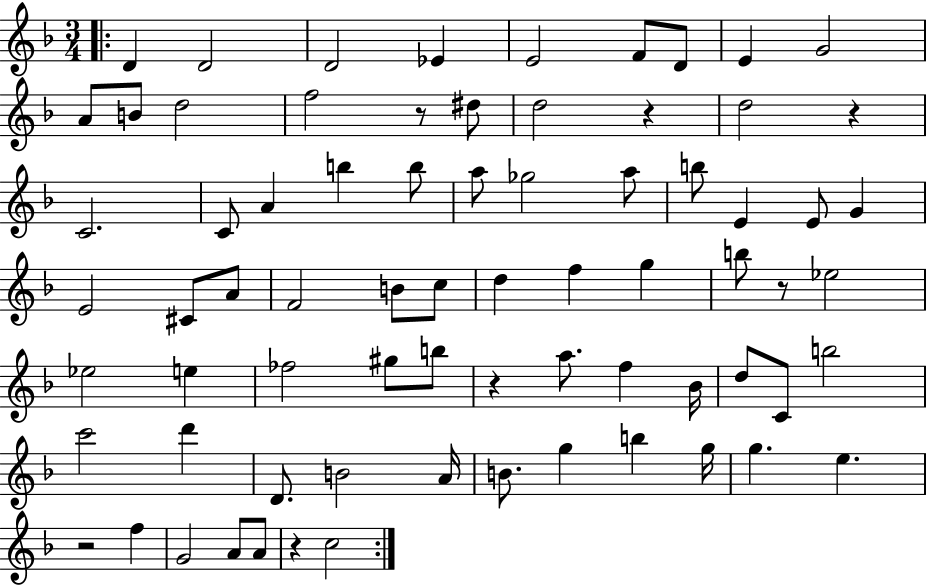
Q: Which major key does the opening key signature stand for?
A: F major